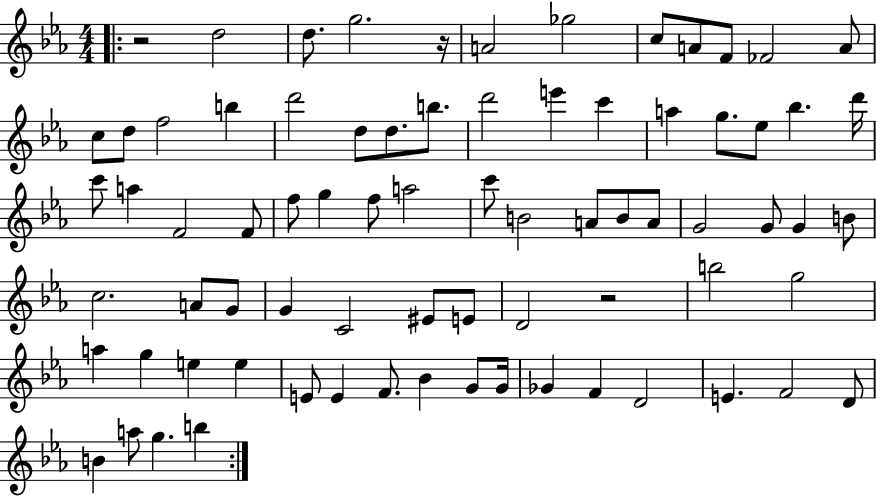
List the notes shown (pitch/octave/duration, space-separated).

R/h D5/h D5/e. G5/h. R/s A4/h Gb5/h C5/e A4/e F4/e Fb4/h A4/e C5/e D5/e F5/h B5/q D6/h D5/e D5/e. B5/e. D6/h E6/q C6/q A5/q G5/e. Eb5/e Bb5/q. D6/s C6/e A5/q F4/h F4/e F5/e G5/q F5/e A5/h C6/e B4/h A4/e B4/e A4/e G4/h G4/e G4/q B4/e C5/h. A4/e G4/e G4/q C4/h E#4/e E4/e D4/h R/h B5/h G5/h A5/q G5/q E5/q E5/q E4/e E4/q F4/e. Bb4/q G4/e G4/s Gb4/q F4/q D4/h E4/q. F4/h D4/e B4/q A5/e G5/q. B5/q